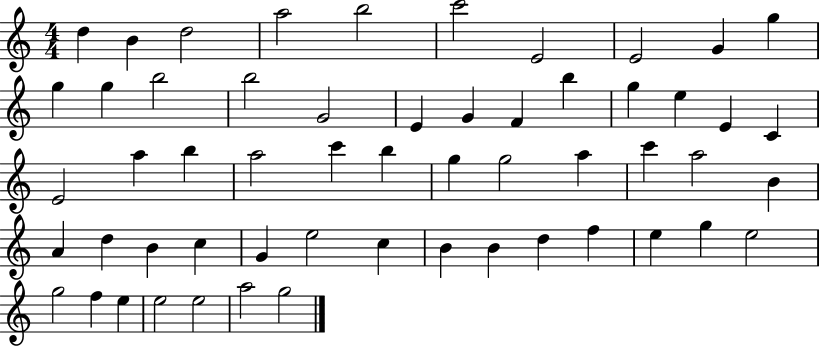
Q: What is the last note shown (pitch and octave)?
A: G5